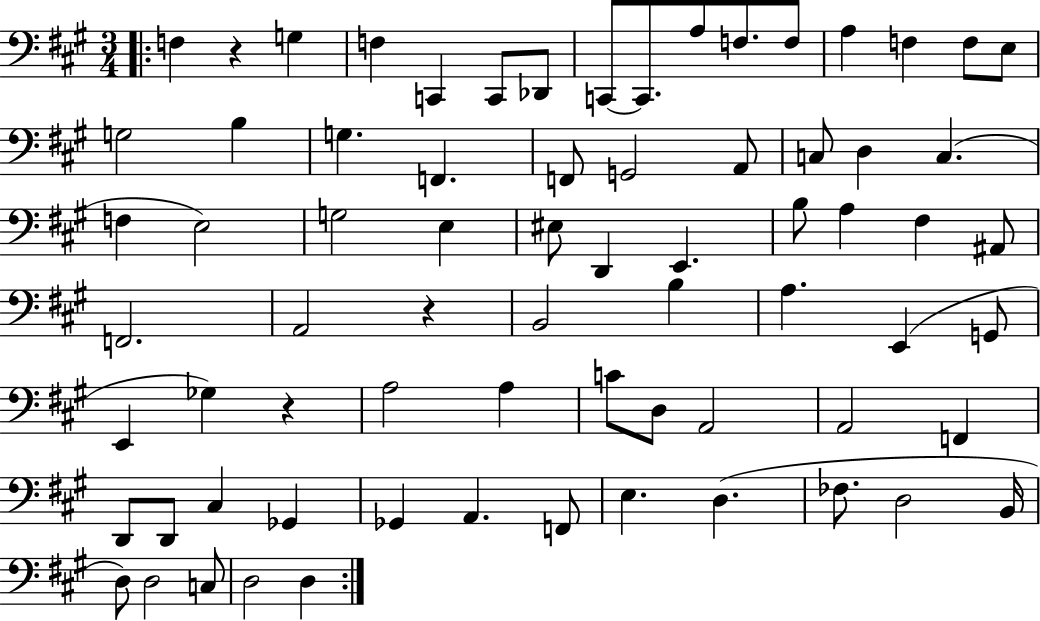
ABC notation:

X:1
T:
M:3/4
L:1/8
K:A clef=bass
|: =F,2 z2 =G,2 | =F,2 =C,,2 =C,, _D,, | =C,,- =C,,3/2 A, =F,3/2 =F, | A,2 =F,2 =F, E, |
=G,4 B,2 | =G,3 =F,,3 | =F,, =G,,4 A,, | =C, D,2 (=C,3 |
=F,2 E,4) | =G,4 E,2 | ^E, D,,2 =E,,3 | B, A,2 F,2 ^A,, |
=F,,6 | A,,4 z2 | B,,4 B,2 | A,3 (E,,2 =G,, |
E,,2 _G,2) z2 | A,4 A,2 | =C D, A,,4 | A,,4 =F,,2 |
D,, D,, C,2 _G,,2 | _G,,2 A,,3 =F,, | E,3 (D,3 | _F,3/2 D,4 B,,/2 |
D,) D,4 =C, | D,4 D,2 :|